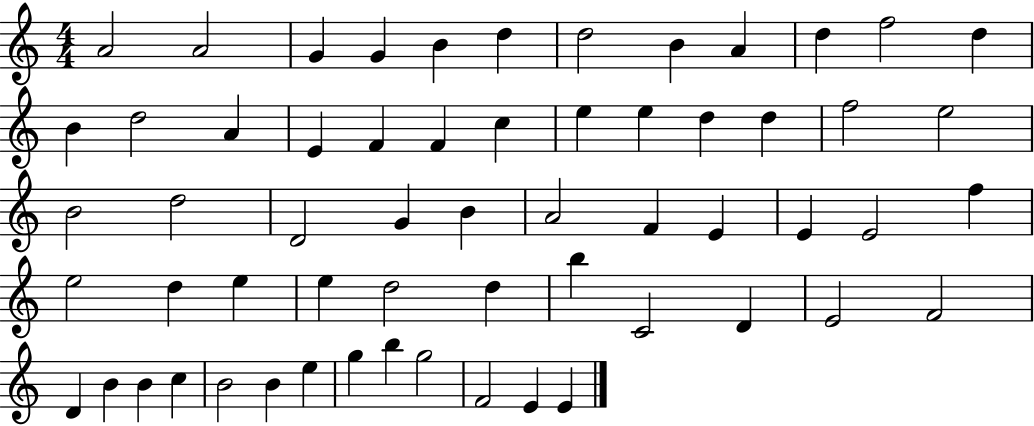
{
  \clef treble
  \numericTimeSignature
  \time 4/4
  \key c \major
  a'2 a'2 | g'4 g'4 b'4 d''4 | d''2 b'4 a'4 | d''4 f''2 d''4 | \break b'4 d''2 a'4 | e'4 f'4 f'4 c''4 | e''4 e''4 d''4 d''4 | f''2 e''2 | \break b'2 d''2 | d'2 g'4 b'4 | a'2 f'4 e'4 | e'4 e'2 f''4 | \break e''2 d''4 e''4 | e''4 d''2 d''4 | b''4 c'2 d'4 | e'2 f'2 | \break d'4 b'4 b'4 c''4 | b'2 b'4 e''4 | g''4 b''4 g''2 | f'2 e'4 e'4 | \break \bar "|."
}